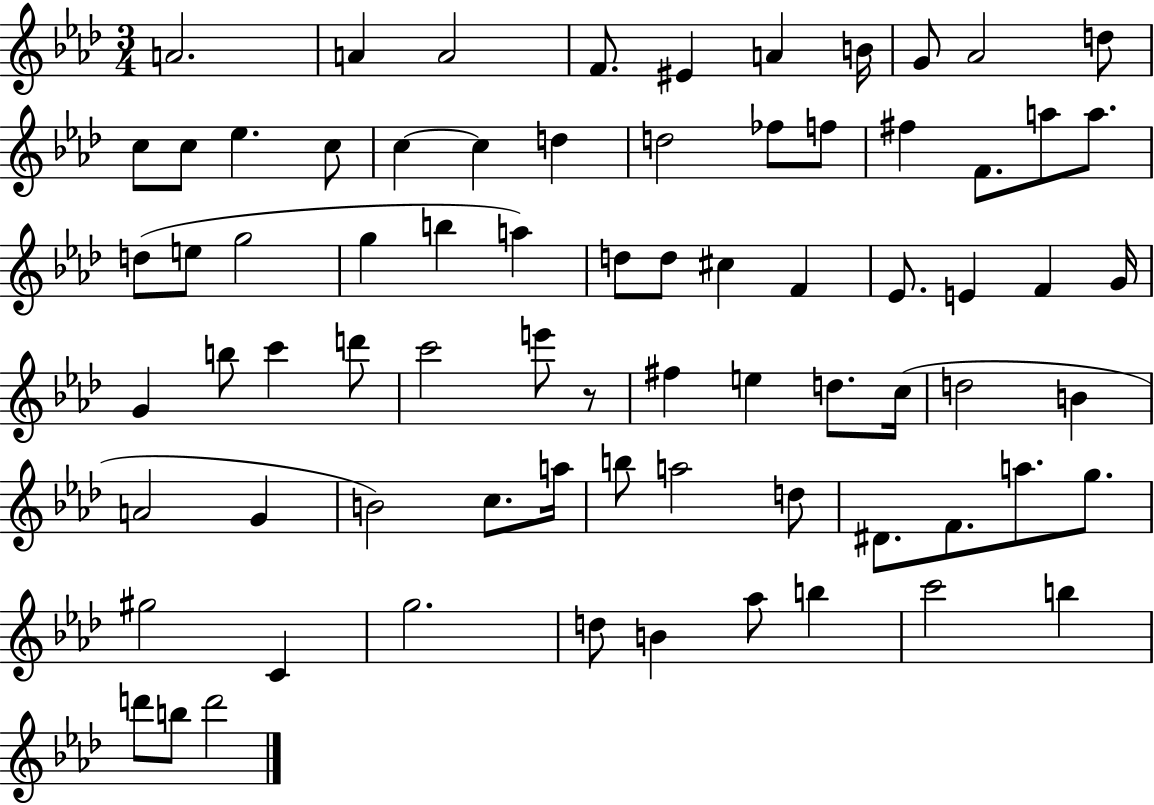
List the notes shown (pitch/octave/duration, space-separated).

A4/h. A4/q A4/h F4/e. E#4/q A4/q B4/s G4/e Ab4/h D5/e C5/e C5/e Eb5/q. C5/e C5/q C5/q D5/q D5/h Fb5/e F5/e F#5/q F4/e. A5/e A5/e. D5/e E5/e G5/h G5/q B5/q A5/q D5/e D5/e C#5/q F4/q Eb4/e. E4/q F4/q G4/s G4/q B5/e C6/q D6/e C6/h E6/e R/e F#5/q E5/q D5/e. C5/s D5/h B4/q A4/h G4/q B4/h C5/e. A5/s B5/e A5/h D5/e D#4/e. F4/e. A5/e. G5/e. G#5/h C4/q G5/h. D5/e B4/q Ab5/e B5/q C6/h B5/q D6/e B5/e D6/h